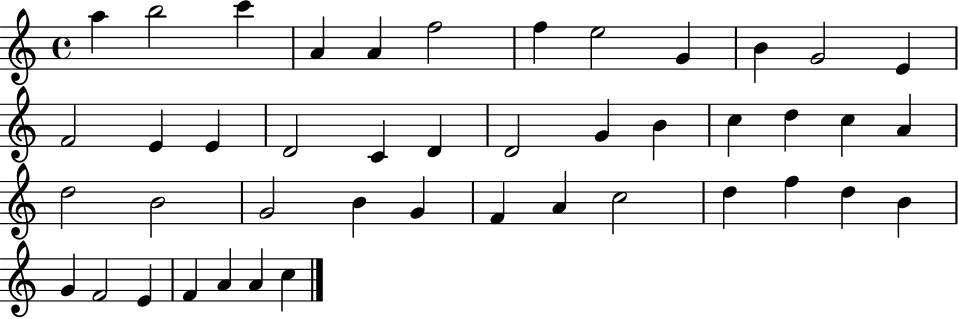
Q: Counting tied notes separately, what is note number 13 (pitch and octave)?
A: F4